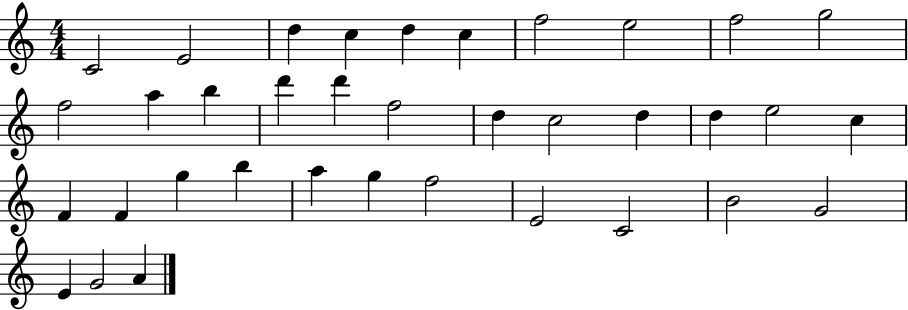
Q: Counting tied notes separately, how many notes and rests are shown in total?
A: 36